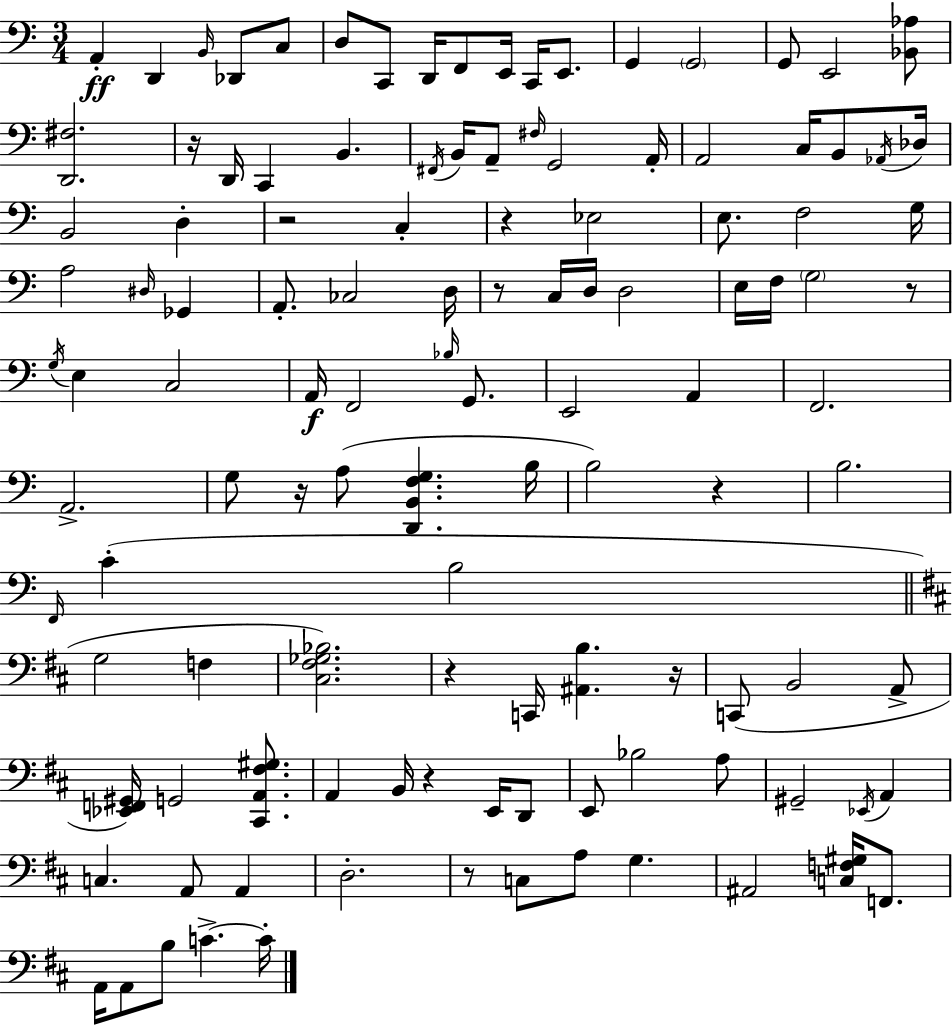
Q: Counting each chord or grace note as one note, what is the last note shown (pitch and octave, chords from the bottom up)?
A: C4